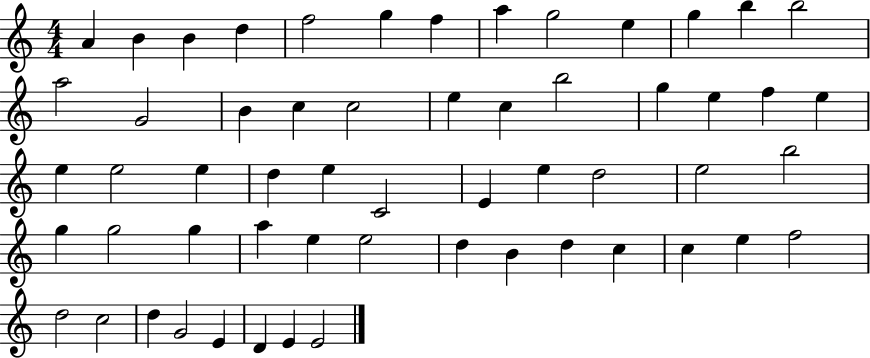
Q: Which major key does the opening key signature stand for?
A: C major